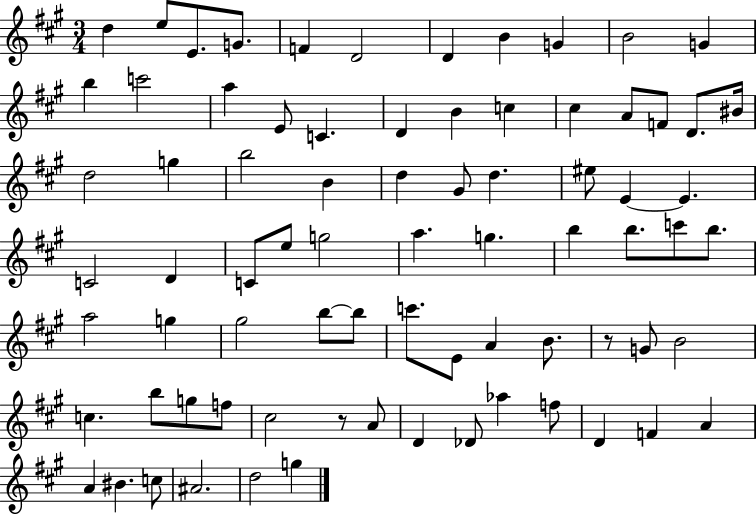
X:1
T:
M:3/4
L:1/8
K:A
d2 e E3/2 =G3/2 | =F2 D4 | D2 B2 =G2 | B4 =G2 |
b2 =c'4 | a2 E =C3 | D2 B2 =c2 | c2 A =F D3/2 ^B/2 |
d4 =g2 | b4 B2 | d2 G d3 | ^e =E2- =E3 |
=C4 D2 | =C e =g4 | a3 =g3 | b2 b3/2 =c' b3/2 |
a4 =g2 | g4 b- b | =c'3/2 E A2 B3/2 | z =G B4 |
=c3 b =g =f | c4 z A | D2 _D _a2 =f | D2 =F2 A2 |
A2 ^B3 =c | ^A6 | d4 =g2 |]